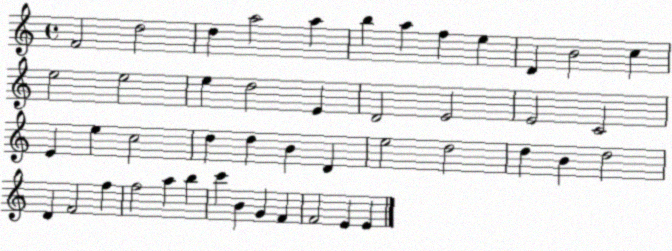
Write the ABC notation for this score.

X:1
T:
M:C
L:1/8
K:C
F4 d4 | d2 a4 a2 | b2 a2 f2 e2 | D2 B4 c2 |
e4 e4 | e2 d4 E2 | D4 E4 | E4 C4 |
E2 e2 c4 | d2 d2 B2 D2 | e4 d4 | d2 B2 d4 |
D2 F4 f2 | f4 a2 b2 | c'2 B2 G2 F2 | F4 E2 E2 |]